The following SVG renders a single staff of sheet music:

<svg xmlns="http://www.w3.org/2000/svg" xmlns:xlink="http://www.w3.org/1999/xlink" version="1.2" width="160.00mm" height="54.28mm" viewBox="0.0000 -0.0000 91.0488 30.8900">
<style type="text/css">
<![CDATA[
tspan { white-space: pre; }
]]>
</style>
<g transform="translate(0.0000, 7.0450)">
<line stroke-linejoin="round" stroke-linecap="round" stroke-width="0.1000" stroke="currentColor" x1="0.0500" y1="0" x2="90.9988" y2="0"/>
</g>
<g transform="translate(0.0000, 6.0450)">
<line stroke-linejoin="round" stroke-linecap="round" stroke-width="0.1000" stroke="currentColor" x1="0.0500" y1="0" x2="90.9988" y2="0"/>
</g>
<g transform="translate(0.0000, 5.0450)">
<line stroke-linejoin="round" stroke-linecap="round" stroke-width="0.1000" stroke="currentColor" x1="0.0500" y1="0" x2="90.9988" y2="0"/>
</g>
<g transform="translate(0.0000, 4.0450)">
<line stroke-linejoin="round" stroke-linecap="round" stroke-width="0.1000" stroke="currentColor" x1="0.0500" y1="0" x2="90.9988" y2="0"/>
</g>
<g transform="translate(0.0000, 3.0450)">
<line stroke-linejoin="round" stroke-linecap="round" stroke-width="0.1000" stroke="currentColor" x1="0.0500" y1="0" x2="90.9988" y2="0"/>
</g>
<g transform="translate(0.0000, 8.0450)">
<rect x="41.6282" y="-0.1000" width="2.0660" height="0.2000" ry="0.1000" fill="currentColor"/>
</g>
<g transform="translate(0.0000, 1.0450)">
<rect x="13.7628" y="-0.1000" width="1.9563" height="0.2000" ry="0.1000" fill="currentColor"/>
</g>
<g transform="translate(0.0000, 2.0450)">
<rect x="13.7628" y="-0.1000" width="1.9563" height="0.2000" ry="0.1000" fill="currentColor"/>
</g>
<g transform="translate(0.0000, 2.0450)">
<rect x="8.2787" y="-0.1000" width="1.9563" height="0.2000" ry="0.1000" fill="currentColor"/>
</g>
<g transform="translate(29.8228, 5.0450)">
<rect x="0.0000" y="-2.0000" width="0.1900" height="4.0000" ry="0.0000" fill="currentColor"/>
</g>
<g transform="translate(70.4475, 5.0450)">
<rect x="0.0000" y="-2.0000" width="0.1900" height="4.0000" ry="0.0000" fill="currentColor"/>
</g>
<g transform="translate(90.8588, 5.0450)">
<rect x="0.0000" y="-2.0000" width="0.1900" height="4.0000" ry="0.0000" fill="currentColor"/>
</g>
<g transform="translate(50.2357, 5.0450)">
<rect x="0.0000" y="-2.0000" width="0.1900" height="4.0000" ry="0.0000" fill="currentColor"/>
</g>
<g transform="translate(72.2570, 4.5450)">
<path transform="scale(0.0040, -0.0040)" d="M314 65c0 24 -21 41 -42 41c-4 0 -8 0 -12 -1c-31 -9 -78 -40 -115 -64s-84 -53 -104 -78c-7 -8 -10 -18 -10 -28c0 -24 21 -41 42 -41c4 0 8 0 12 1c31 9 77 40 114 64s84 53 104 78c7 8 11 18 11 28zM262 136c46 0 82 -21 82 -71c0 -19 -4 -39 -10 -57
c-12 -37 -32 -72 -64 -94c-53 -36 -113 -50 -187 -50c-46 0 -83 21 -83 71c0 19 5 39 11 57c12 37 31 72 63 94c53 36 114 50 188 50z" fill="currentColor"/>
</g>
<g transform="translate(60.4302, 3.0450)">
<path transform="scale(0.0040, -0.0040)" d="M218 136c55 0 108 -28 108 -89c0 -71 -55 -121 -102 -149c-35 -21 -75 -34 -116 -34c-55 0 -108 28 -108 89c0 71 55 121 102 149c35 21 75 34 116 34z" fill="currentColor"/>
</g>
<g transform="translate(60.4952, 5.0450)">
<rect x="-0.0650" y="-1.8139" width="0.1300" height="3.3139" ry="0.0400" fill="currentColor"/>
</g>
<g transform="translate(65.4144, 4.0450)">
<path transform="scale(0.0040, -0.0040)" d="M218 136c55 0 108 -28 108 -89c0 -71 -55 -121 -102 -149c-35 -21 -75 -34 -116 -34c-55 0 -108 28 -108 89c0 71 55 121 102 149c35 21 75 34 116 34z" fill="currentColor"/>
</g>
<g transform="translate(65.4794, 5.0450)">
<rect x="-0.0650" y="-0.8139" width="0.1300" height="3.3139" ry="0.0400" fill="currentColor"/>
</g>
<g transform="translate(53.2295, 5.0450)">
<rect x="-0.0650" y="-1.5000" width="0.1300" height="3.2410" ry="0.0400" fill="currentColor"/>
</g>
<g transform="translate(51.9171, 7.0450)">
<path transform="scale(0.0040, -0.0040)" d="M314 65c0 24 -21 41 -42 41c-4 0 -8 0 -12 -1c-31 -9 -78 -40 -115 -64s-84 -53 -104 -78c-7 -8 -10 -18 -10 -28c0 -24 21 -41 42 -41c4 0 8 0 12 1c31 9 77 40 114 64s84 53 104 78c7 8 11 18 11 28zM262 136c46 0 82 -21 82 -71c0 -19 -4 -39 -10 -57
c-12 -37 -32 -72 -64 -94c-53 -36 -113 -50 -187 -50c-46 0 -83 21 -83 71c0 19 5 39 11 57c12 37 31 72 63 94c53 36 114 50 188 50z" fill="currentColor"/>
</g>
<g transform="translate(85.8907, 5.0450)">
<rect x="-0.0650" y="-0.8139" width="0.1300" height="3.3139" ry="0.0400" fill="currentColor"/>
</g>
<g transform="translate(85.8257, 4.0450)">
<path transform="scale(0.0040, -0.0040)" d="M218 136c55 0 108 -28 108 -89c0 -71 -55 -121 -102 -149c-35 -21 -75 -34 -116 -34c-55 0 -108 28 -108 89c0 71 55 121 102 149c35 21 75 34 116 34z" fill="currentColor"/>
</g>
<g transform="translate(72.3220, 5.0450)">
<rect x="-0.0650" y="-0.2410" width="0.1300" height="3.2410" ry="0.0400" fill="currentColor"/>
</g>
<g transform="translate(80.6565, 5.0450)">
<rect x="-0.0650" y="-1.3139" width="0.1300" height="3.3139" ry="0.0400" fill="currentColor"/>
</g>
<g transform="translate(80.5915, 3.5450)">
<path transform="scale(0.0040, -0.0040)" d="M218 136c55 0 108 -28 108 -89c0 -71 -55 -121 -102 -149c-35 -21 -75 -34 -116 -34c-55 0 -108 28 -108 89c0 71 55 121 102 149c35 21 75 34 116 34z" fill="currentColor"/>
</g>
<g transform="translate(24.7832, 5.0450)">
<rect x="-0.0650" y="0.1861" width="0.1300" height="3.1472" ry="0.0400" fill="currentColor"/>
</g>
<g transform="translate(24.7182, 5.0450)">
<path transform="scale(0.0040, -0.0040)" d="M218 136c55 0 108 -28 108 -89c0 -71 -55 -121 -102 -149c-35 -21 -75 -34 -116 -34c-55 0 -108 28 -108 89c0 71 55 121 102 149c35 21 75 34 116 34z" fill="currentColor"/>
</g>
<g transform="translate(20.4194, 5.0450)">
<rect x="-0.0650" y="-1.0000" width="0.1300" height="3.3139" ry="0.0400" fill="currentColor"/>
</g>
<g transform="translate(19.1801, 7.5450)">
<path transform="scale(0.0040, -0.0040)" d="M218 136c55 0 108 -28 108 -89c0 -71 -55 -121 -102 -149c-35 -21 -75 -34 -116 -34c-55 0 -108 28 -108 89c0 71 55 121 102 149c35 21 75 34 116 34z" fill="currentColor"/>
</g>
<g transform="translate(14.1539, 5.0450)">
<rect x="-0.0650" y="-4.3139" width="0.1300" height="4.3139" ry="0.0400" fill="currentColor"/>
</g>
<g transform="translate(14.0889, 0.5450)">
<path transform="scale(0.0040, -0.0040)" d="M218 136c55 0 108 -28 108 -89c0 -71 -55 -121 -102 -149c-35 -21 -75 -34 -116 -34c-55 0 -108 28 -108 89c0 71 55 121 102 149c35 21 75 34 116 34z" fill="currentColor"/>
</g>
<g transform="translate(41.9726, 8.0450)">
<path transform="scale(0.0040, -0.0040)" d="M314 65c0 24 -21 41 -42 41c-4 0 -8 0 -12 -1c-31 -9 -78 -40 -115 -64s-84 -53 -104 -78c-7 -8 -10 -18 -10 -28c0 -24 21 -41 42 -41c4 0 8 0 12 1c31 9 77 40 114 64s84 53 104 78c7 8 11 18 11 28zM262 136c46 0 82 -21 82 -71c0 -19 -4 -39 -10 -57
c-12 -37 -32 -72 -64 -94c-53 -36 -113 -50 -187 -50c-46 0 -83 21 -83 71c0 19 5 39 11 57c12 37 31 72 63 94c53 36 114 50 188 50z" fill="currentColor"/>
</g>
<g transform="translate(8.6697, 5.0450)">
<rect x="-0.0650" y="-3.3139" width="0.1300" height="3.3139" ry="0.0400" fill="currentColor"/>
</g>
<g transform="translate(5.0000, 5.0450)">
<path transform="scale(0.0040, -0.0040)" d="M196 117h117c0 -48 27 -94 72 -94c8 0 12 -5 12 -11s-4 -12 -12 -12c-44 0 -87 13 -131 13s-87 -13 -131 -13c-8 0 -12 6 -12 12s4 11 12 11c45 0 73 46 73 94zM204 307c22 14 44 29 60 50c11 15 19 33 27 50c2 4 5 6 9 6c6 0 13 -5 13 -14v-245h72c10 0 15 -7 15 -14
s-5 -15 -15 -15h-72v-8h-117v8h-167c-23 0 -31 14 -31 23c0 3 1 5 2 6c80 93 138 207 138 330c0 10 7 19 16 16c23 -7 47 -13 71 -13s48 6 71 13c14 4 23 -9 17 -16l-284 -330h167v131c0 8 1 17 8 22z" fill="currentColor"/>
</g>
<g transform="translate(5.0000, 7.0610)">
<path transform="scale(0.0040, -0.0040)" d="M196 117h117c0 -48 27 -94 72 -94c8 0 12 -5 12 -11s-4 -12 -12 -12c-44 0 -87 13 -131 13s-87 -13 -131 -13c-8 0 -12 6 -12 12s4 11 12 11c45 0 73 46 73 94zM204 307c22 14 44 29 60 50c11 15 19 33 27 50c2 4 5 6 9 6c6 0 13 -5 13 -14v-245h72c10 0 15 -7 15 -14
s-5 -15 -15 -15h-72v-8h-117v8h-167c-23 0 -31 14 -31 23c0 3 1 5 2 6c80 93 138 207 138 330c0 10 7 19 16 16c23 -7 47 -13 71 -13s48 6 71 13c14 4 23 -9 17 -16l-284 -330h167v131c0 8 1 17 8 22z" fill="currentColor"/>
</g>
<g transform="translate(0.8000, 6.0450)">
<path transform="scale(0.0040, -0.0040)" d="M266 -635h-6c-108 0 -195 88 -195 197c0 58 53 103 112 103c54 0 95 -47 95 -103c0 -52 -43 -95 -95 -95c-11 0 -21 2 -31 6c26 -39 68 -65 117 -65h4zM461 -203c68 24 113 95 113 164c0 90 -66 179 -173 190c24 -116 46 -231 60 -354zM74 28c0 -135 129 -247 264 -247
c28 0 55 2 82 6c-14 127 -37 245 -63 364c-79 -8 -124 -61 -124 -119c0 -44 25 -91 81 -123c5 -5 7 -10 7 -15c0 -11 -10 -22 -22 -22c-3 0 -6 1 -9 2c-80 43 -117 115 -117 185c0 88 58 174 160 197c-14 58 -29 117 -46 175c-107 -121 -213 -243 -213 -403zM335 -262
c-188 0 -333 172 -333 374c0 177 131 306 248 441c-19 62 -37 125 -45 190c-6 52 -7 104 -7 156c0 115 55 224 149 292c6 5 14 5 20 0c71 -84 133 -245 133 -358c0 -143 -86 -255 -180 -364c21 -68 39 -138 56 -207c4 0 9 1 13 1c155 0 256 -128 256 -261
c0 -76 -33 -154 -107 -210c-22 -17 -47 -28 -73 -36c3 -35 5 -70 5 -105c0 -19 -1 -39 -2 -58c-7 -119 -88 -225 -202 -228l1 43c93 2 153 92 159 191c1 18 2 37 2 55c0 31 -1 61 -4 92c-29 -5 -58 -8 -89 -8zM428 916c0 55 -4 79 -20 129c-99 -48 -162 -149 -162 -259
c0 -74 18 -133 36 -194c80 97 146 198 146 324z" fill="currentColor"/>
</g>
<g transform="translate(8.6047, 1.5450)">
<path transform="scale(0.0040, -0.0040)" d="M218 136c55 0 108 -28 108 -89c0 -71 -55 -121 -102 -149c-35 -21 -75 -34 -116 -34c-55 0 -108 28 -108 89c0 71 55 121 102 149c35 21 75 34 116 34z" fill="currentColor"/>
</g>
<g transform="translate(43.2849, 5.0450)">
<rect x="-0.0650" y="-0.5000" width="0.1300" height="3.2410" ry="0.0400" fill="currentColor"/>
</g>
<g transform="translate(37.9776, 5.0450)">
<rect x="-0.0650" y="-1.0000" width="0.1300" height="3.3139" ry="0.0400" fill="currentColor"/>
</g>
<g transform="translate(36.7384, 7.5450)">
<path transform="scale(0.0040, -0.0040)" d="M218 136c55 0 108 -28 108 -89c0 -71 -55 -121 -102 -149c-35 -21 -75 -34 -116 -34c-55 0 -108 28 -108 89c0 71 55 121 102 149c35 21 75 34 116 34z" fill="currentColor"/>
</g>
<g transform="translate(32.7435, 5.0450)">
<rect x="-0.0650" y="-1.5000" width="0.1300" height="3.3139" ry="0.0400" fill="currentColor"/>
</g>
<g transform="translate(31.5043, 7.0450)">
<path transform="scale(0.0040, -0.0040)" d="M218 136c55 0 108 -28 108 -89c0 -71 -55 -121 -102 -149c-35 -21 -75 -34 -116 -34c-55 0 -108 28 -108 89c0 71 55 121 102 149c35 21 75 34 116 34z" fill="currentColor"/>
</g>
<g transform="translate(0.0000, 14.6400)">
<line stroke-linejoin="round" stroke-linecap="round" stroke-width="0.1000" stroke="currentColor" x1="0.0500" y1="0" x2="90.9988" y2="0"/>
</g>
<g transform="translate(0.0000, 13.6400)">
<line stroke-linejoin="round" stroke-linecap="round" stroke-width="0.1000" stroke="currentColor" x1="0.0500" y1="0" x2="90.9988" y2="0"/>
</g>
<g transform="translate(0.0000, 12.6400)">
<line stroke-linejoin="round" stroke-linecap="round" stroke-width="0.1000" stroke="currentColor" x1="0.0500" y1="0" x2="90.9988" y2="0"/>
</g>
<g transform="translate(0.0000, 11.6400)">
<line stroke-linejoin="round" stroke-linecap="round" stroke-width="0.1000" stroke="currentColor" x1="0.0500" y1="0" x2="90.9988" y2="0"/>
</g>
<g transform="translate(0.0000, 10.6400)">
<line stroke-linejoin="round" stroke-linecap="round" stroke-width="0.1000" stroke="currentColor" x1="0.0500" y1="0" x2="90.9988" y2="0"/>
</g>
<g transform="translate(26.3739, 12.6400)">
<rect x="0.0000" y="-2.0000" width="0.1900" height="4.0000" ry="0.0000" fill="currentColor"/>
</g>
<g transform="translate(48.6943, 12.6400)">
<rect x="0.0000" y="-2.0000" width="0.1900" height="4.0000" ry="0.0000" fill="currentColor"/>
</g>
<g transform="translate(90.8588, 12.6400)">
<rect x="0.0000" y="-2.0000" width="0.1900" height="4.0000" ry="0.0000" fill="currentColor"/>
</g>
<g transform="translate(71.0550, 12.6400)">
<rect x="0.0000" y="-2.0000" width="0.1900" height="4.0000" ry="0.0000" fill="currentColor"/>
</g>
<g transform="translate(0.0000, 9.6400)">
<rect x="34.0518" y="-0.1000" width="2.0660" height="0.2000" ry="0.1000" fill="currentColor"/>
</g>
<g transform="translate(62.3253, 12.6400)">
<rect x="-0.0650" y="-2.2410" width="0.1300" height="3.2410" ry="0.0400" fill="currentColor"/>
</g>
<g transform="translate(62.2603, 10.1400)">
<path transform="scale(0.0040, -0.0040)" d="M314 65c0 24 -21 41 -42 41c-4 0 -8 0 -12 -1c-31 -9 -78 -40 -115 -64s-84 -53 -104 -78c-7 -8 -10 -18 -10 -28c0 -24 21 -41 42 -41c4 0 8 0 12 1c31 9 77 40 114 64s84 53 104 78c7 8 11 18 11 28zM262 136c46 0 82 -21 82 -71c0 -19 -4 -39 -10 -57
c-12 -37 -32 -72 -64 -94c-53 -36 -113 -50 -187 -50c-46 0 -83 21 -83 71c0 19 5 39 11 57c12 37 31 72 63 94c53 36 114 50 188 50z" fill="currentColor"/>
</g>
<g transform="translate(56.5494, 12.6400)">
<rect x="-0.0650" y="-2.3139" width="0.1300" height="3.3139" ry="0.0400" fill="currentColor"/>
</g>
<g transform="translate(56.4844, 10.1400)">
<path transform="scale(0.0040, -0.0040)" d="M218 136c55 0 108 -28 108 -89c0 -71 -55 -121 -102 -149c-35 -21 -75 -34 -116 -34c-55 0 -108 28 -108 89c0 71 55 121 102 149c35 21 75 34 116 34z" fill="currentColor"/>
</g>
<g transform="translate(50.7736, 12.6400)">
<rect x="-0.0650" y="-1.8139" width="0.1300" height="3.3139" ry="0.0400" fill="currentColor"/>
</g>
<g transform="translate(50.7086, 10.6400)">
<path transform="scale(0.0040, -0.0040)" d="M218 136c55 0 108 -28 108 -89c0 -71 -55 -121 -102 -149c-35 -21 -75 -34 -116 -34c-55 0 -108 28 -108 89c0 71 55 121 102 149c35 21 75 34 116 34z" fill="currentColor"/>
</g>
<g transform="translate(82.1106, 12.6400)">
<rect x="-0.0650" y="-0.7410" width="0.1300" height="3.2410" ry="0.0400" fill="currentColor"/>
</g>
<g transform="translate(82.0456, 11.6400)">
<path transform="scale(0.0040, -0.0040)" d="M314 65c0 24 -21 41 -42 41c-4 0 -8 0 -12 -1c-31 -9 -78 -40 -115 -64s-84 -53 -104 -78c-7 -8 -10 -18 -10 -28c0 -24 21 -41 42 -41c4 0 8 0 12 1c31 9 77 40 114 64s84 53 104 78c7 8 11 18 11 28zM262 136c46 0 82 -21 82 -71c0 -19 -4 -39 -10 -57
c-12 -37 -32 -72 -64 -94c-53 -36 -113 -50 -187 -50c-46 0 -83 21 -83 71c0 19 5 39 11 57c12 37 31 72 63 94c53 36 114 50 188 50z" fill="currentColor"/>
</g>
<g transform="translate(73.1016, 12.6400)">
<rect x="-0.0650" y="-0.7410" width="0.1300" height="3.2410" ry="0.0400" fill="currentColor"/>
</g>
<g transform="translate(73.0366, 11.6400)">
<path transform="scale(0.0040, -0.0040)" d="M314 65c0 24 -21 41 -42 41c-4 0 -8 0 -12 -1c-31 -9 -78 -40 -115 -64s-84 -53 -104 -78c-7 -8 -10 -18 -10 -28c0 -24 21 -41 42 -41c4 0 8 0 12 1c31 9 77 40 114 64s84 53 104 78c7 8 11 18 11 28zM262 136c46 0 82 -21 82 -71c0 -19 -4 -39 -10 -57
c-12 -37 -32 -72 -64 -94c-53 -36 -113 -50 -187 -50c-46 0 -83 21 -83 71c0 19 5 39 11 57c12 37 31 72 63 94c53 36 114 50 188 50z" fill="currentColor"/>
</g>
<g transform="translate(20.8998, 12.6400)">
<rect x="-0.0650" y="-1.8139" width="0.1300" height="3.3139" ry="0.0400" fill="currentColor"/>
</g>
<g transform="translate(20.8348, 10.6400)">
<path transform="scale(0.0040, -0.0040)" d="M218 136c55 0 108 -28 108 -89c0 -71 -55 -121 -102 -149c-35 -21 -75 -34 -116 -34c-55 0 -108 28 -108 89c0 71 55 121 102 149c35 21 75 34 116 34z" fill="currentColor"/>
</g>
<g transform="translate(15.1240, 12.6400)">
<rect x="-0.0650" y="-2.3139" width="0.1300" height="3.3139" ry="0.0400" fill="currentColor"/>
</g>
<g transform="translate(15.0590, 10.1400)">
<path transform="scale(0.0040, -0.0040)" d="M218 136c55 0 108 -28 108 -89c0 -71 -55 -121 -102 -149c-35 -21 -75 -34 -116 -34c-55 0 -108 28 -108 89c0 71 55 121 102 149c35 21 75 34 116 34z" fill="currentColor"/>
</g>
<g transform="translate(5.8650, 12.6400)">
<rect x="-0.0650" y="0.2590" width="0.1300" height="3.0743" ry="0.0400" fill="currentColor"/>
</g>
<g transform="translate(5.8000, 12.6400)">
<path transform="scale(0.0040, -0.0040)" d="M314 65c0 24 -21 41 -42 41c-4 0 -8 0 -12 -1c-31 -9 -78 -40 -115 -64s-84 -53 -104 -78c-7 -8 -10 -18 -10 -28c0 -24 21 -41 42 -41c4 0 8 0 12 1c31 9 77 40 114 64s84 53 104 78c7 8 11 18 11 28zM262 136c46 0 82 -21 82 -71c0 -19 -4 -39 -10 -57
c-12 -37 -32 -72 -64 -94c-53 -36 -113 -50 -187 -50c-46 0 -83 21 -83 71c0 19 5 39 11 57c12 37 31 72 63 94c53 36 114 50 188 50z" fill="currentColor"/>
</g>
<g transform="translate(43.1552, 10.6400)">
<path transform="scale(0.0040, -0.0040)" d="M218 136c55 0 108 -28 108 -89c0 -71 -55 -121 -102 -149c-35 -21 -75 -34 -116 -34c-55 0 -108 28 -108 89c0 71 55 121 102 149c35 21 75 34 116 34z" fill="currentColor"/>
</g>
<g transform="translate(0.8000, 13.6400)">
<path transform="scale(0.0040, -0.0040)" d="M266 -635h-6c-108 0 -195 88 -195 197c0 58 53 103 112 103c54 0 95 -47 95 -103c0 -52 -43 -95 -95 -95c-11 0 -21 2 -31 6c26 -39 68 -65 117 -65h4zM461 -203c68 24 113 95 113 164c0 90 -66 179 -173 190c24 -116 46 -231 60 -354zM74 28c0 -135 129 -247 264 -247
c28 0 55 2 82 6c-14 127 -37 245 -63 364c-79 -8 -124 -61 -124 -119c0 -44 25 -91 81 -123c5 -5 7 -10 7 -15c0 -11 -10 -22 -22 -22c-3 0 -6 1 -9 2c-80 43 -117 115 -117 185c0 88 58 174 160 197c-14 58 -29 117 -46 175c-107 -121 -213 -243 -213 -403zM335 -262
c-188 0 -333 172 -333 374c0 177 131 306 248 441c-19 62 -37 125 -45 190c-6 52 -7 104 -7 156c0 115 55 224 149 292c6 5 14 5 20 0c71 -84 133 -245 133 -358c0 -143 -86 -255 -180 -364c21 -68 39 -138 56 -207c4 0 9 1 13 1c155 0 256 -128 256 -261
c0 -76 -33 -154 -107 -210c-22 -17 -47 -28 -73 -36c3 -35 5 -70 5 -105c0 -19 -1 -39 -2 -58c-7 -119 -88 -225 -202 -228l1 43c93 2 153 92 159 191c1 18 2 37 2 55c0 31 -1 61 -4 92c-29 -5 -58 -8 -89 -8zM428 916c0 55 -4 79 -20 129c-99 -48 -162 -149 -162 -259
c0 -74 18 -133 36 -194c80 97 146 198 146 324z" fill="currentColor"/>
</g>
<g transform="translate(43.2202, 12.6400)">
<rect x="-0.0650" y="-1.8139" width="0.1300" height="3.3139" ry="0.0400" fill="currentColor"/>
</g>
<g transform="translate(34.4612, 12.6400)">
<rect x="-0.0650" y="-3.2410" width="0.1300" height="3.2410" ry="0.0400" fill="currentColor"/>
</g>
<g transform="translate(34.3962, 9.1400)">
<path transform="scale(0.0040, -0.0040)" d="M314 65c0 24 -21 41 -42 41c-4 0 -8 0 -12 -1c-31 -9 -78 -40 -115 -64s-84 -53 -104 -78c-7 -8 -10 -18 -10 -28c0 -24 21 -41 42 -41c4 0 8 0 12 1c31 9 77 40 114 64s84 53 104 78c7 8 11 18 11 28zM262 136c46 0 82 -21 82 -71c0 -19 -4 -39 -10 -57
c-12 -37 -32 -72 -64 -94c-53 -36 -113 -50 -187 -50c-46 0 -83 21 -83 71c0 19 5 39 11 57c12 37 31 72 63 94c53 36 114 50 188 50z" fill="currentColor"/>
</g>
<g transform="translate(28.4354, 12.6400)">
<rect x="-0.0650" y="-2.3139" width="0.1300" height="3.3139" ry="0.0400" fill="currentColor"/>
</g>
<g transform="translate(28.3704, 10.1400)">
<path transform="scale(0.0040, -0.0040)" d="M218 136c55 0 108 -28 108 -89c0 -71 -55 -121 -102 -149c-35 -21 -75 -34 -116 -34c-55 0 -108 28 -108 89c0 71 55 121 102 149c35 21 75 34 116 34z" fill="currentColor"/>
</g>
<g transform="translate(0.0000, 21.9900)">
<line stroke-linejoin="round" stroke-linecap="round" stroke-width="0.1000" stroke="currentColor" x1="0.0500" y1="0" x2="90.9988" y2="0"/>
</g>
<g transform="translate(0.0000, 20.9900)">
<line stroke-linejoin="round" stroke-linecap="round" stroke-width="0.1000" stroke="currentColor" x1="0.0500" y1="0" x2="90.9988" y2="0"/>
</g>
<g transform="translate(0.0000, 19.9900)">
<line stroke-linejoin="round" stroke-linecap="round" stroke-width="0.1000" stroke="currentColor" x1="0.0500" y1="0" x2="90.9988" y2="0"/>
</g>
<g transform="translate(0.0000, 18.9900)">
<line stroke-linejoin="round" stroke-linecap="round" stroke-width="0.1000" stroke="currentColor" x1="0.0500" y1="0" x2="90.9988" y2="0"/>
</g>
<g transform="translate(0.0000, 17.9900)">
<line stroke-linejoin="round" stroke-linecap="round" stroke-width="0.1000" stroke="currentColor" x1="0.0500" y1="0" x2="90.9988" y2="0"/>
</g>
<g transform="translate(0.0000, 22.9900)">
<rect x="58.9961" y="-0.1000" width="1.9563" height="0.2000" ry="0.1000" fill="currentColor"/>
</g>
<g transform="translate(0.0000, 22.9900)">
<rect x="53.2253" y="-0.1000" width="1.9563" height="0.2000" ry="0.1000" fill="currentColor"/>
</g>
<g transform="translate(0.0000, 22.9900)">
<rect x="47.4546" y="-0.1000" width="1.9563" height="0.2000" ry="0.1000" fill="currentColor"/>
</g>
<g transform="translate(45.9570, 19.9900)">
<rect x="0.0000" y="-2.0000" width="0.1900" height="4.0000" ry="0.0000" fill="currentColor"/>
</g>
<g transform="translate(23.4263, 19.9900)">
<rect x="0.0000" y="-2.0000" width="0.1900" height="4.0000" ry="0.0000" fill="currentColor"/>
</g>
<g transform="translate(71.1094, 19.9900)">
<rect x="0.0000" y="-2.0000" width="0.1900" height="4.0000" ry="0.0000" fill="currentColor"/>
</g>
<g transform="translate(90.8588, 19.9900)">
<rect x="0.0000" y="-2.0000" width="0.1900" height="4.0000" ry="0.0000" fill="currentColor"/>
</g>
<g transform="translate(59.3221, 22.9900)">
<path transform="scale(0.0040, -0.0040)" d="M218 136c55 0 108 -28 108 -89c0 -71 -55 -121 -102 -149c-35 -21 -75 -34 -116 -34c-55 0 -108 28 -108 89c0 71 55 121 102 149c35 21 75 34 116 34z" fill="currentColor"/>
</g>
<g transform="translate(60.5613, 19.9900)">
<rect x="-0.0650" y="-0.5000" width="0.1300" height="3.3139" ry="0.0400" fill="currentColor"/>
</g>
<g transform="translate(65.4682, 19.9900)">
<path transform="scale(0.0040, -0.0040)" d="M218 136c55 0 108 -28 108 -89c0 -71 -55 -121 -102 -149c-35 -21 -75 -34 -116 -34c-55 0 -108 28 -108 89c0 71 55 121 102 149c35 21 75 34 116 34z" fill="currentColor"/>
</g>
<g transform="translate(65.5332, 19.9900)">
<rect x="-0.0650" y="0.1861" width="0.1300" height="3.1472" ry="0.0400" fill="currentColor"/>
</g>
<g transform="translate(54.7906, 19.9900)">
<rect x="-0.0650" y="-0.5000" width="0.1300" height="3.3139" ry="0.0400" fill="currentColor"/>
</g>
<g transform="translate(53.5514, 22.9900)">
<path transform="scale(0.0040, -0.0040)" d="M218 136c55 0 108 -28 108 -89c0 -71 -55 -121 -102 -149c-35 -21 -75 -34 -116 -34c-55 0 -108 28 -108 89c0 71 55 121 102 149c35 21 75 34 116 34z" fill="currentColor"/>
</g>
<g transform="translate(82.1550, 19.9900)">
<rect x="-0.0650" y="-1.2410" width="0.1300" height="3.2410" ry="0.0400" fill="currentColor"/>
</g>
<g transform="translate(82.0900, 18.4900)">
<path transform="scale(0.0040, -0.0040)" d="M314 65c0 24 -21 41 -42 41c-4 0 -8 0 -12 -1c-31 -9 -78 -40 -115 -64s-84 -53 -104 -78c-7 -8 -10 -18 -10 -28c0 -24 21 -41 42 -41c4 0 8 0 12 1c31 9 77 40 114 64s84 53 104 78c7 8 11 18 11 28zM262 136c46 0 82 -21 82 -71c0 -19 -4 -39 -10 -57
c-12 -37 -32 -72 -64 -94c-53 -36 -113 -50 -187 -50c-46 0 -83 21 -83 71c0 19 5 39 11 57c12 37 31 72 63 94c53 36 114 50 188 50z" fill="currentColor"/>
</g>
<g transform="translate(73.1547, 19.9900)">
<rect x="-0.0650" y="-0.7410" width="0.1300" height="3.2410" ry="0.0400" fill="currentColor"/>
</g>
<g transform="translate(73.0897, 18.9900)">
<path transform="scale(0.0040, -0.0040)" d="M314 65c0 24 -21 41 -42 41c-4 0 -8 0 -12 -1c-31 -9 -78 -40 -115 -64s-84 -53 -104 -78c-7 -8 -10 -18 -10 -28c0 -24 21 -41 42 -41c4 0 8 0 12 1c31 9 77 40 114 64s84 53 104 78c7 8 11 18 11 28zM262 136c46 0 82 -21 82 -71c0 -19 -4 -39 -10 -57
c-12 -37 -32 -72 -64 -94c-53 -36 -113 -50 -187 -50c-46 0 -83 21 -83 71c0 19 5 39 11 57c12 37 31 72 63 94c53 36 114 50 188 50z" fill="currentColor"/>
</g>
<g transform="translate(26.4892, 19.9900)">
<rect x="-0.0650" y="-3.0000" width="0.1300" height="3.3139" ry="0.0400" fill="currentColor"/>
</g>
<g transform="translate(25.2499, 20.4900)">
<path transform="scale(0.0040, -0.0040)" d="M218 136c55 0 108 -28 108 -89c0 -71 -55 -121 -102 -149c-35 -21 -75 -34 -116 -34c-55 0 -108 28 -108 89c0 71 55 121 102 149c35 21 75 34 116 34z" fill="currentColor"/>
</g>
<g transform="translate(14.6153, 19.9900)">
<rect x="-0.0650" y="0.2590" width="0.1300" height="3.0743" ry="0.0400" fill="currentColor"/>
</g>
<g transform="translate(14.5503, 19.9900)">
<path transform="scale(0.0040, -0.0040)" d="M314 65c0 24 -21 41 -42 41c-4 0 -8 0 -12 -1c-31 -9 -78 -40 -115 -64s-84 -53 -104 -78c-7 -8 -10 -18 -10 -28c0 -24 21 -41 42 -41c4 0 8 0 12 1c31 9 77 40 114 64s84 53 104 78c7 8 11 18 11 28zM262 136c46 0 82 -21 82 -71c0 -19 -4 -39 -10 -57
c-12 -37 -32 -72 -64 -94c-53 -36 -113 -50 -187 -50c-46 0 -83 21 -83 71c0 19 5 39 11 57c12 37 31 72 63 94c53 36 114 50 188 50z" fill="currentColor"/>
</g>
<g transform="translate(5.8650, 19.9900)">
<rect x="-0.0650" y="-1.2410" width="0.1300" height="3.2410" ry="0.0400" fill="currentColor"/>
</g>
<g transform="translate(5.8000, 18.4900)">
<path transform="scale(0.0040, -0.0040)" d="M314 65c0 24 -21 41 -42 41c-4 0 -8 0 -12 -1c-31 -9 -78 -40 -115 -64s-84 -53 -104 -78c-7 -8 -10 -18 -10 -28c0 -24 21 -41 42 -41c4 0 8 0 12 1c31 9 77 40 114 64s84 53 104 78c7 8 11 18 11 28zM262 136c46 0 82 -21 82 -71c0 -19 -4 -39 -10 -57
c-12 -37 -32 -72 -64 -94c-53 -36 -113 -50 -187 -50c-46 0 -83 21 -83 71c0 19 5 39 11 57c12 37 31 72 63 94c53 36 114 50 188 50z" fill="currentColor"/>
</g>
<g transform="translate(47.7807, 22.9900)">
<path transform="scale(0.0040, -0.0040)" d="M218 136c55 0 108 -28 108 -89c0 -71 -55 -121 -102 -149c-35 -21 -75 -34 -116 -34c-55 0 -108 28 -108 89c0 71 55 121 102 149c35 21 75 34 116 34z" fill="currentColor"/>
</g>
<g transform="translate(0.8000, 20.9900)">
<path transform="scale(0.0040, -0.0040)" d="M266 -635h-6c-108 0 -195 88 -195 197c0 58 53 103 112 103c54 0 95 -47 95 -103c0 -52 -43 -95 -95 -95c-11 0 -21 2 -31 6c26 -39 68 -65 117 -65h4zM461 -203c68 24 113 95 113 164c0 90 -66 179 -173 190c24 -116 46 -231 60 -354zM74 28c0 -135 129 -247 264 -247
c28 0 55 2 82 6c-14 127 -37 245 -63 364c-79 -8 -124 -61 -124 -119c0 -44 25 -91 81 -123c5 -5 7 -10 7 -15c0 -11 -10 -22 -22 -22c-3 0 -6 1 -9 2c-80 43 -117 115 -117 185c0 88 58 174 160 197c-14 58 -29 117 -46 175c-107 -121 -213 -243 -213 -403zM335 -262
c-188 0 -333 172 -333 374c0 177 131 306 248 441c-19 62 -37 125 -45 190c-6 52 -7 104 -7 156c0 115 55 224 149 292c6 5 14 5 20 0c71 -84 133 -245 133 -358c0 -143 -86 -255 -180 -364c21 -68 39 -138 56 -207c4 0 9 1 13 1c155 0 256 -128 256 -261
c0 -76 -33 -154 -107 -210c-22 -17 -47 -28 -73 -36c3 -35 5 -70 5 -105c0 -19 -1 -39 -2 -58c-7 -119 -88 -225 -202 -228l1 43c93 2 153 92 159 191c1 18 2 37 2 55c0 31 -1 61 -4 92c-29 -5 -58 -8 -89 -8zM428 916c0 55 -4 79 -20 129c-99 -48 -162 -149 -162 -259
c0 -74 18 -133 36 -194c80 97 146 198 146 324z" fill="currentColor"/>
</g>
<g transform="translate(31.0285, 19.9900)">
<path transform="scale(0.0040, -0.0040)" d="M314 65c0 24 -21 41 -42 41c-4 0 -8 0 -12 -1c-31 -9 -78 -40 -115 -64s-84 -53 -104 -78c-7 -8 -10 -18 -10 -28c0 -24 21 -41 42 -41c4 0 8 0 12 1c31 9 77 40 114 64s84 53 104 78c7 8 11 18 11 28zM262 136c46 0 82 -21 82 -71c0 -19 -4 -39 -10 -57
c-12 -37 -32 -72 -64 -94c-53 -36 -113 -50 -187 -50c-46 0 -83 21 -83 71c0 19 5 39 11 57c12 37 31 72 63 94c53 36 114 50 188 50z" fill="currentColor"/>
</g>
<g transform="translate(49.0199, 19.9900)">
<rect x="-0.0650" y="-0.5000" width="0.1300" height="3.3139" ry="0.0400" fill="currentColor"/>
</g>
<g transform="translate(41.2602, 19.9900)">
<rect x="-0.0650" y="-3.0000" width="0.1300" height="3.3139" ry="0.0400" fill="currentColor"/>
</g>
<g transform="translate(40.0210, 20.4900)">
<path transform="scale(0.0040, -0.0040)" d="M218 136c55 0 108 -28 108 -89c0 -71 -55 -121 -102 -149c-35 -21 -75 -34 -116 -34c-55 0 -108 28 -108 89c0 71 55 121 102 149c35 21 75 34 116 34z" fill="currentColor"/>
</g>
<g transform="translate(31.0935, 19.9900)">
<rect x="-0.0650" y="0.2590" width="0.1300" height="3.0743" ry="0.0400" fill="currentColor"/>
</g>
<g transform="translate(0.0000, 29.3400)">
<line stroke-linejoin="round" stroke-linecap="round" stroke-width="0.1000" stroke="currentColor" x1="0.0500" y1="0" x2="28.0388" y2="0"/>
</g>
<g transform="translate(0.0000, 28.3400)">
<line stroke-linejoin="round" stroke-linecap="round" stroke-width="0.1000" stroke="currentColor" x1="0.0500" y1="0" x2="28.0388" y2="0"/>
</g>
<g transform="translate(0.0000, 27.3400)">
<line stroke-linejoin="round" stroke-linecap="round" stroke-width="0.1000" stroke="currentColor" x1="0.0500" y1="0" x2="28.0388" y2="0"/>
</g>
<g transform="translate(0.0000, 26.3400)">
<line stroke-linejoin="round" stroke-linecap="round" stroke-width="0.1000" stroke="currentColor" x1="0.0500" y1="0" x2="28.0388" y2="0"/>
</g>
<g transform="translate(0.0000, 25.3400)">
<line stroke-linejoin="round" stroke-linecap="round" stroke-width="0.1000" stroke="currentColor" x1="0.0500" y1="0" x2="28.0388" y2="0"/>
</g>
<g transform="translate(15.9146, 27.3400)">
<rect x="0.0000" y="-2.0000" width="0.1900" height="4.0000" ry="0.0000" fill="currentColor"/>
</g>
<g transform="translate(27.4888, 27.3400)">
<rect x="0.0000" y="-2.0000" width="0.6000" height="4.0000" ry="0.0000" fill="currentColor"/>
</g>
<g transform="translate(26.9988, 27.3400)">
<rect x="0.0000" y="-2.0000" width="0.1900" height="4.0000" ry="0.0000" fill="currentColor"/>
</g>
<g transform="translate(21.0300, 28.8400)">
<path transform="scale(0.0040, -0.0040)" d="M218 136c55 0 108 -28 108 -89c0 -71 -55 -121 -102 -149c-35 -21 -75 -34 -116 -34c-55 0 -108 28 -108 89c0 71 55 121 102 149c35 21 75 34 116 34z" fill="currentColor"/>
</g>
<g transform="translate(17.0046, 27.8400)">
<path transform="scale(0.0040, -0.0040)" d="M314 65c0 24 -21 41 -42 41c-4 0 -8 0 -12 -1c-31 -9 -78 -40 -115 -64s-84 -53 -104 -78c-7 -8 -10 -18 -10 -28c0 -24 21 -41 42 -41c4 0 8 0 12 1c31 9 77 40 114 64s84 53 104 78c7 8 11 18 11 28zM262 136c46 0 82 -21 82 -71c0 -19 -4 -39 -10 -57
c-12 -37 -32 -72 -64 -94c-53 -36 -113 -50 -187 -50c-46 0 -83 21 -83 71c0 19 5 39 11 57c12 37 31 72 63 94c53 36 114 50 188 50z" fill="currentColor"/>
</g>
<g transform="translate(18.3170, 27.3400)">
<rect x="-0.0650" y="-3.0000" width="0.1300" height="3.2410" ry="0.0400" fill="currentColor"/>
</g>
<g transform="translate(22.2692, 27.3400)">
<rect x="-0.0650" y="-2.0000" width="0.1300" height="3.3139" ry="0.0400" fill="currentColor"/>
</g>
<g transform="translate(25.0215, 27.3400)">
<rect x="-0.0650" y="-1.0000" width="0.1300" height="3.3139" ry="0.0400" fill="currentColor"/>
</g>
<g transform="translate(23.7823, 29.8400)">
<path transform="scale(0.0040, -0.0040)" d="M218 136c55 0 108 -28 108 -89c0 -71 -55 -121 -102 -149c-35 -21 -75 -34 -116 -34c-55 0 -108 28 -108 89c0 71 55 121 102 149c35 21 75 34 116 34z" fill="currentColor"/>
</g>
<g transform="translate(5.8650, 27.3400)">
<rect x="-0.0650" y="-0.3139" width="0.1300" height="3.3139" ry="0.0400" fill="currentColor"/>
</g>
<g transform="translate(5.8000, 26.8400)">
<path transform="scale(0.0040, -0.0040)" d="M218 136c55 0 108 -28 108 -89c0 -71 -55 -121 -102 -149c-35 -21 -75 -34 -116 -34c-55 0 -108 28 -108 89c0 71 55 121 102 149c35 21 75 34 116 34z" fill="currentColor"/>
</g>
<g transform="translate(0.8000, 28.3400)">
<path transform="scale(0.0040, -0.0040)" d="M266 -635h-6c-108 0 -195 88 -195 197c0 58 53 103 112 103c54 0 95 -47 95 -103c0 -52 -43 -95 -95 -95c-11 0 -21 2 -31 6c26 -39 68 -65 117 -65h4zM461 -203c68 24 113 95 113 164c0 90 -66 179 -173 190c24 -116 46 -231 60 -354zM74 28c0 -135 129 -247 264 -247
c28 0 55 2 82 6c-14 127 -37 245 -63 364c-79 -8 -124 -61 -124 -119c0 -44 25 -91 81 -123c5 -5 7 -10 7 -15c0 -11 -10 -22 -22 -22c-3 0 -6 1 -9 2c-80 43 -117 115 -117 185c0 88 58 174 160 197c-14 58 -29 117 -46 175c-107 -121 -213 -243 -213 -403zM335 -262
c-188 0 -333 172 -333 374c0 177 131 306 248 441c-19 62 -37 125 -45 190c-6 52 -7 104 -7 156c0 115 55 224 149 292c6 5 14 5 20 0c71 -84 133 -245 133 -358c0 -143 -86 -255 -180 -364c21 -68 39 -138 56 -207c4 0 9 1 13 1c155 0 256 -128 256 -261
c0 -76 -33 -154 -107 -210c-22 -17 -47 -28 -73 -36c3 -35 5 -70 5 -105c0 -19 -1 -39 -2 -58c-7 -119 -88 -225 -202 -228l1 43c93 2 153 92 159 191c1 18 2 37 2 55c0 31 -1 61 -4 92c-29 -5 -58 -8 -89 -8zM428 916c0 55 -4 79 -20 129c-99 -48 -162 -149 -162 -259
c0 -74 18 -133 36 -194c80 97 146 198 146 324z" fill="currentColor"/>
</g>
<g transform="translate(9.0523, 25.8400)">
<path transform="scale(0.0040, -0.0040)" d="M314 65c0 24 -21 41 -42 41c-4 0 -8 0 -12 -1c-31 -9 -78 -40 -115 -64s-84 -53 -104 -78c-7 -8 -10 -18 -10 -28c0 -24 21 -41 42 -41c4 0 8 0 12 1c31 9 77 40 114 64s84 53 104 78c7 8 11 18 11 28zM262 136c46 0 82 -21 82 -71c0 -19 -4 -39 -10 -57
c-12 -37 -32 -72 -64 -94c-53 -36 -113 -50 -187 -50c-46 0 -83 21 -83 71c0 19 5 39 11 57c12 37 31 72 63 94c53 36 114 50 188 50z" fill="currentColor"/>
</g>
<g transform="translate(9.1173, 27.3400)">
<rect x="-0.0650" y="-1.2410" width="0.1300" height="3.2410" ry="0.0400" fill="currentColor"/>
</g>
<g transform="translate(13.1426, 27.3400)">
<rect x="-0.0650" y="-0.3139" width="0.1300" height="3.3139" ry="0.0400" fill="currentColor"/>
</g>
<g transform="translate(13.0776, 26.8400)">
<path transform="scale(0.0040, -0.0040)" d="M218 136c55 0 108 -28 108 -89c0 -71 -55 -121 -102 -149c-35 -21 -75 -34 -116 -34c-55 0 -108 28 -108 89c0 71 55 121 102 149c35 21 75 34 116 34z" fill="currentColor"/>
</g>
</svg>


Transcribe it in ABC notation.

X:1
T:
M:4/4
L:1/8
K:C
b2 d'2 D2 B2 | E2 D2 C4 | E4 f2 d2 | c4 e2 d2 |
B4 g2 f2 | g2 b4 f2 | f2 g2 g4 | d4 d4 |
e4 B4 | A2 B4 A2 | C2 C2 C2 B2 | d4 e4 |
c2 e4 c2 | A4 F2 D2 |]